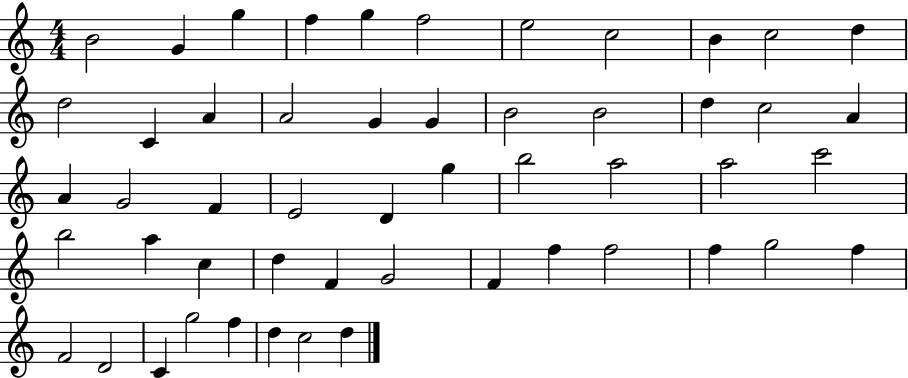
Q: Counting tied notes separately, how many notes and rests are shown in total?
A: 52